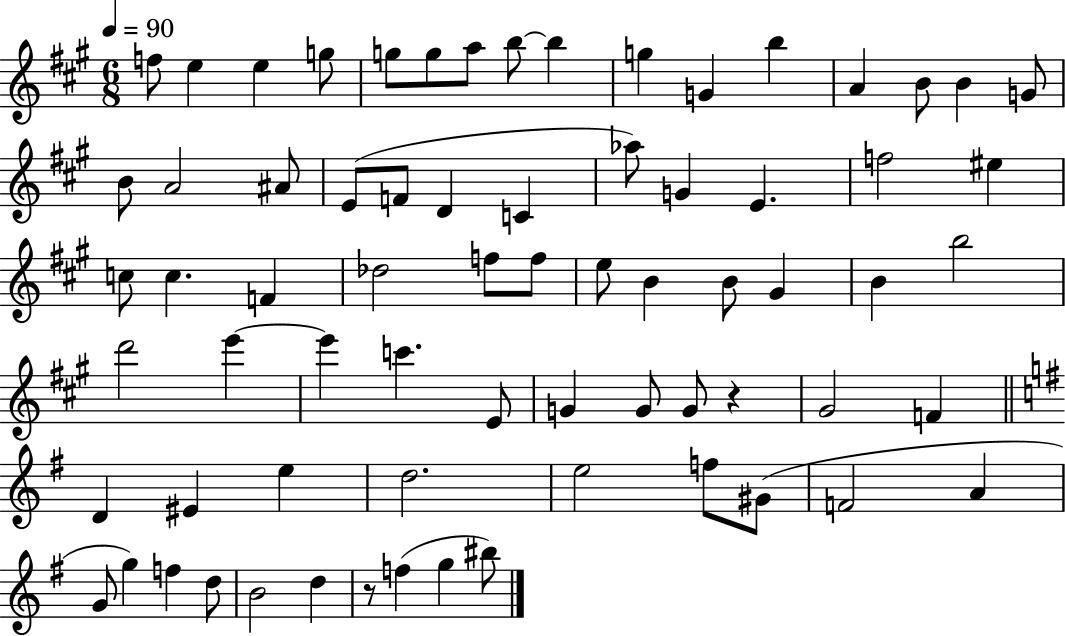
X:1
T:
M:6/8
L:1/8
Q:1/4=90
K:A
=f e2 e2 =g | =g =g a b- b2 | =g2 =G2 b2 | A2 B B2 =G |
B A4 ^A | (E =F D2 =C2 | _a) =G2 E3 | =f4 ^e2 |
=c =c3 =F2 | _d4 =f =f | e B2 B G2 | B2 b4 |
d'4 e'2- | e'2 =c'3 E | =G2 =G =G z2 | G4 =F2 ||
K:Em
D2 ^E2 =e2 | d6 | e4 =f (^G | =F4 A2 |
G g2) =f2 d | B4 d2 | z (=f2 g2 ^b) |]